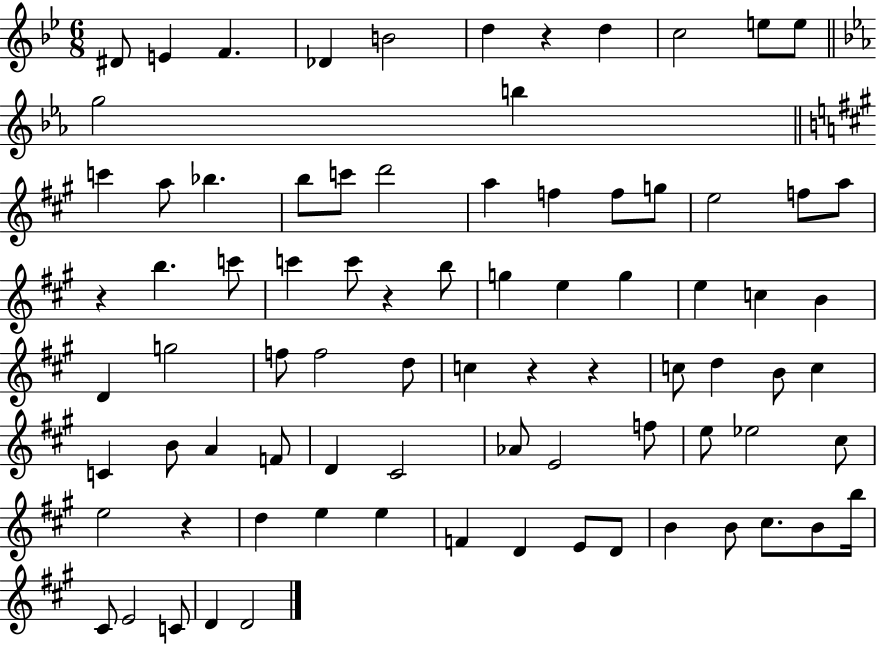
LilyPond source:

{
  \clef treble
  \numericTimeSignature
  \time 6/8
  \key bes \major
  dis'8 e'4 f'4. | des'4 b'2 | d''4 r4 d''4 | c''2 e''8 e''8 | \break \bar "||" \break \key ees \major g''2 b''4 | \bar "||" \break \key a \major c'''4 a''8 bes''4. | b''8 c'''8 d'''2 | a''4 f''4 f''8 g''8 | e''2 f''8 a''8 | \break r4 b''4. c'''8 | c'''4 c'''8 r4 b''8 | g''4 e''4 g''4 | e''4 c''4 b'4 | \break d'4 g''2 | f''8 f''2 d''8 | c''4 r4 r4 | c''8 d''4 b'8 c''4 | \break c'4 b'8 a'4 f'8 | d'4 cis'2 | aes'8 e'2 f''8 | e''8 ees''2 cis''8 | \break e''2 r4 | d''4 e''4 e''4 | f'4 d'4 e'8 d'8 | b'4 b'8 cis''8. b'8 b''16 | \break cis'8 e'2 c'8 | d'4 d'2 | \bar "|."
}